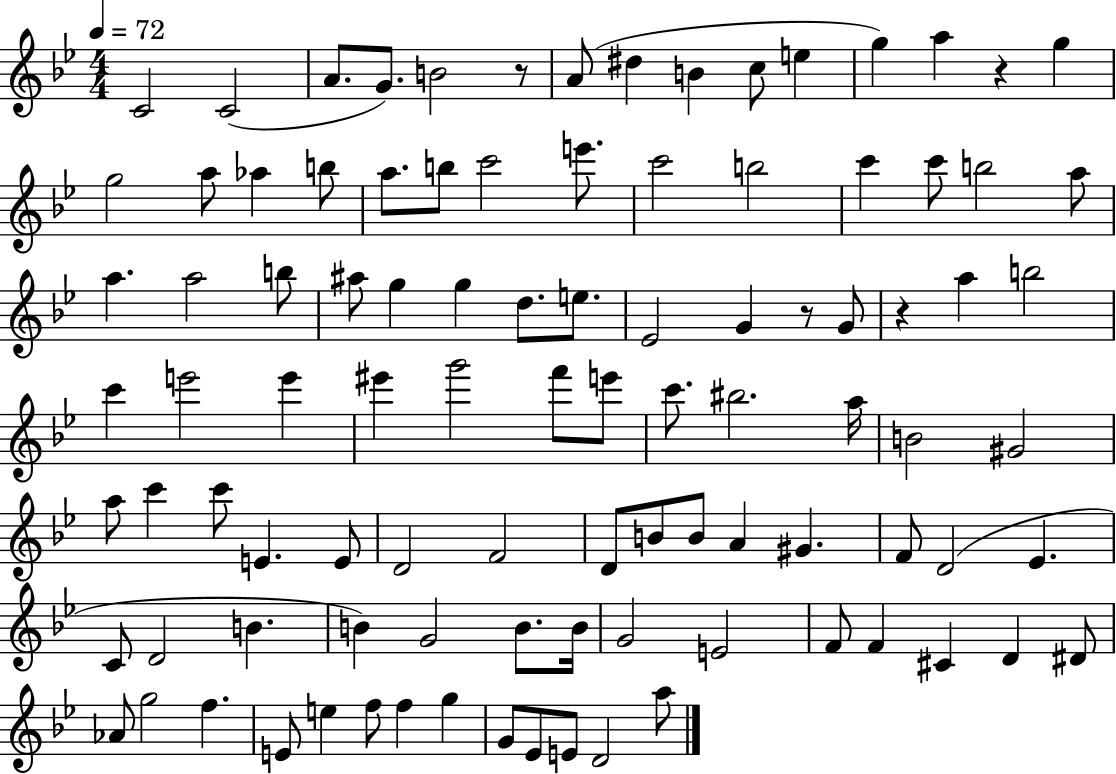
X:1
T:
M:4/4
L:1/8
Q:1/4=72
K:Bb
C4 (C4 | A3/2 G3/2) =B4 z | (A ^d2 =B2 c =e2 | g2) a2 z2 g2 |
g4 a _a2 =b | a3/2 =b c'4 =e'3/2 | c'4 =b4 | c'2 c' =b4 a |
a3 a4 =b | ^a g2 g2 d3/2 =e3/2 | E4 G2 z G | z2 a2 =b4 |
c'2 =e'4 =e'2 | ^e'2 g'4 f' =e' | c'3/2 ^b6 a/2 | =B4 ^G4 |
a c'2 c' =E3 =E | D4 F4 | D =B =B A2 ^G3 | F (D4 E3 |
C D4 =B3 | =B2) G4 =B3/2 =B/2 | G4 =E4 | F F2 ^C2 D2 ^D |
_A g4 f3 | =E =e2 f f2 g2 | G E =E D4 a |]